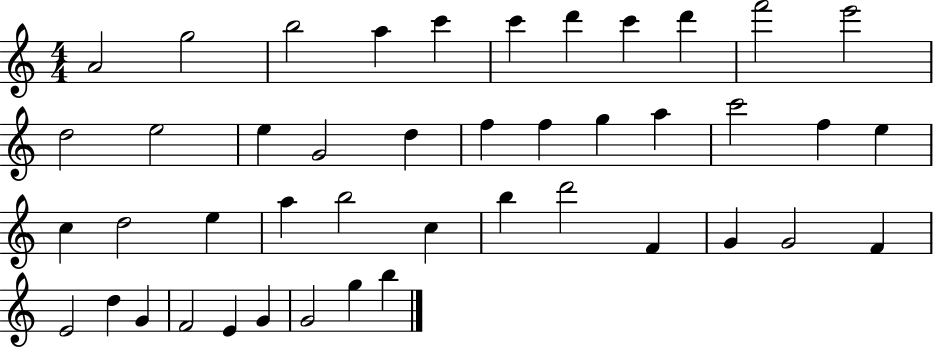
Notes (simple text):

A4/h G5/h B5/h A5/q C6/q C6/q D6/q C6/q D6/q F6/h E6/h D5/h E5/h E5/q G4/h D5/q F5/q F5/q G5/q A5/q C6/h F5/q E5/q C5/q D5/h E5/q A5/q B5/h C5/q B5/q D6/h F4/q G4/q G4/h F4/q E4/h D5/q G4/q F4/h E4/q G4/q G4/h G5/q B5/q